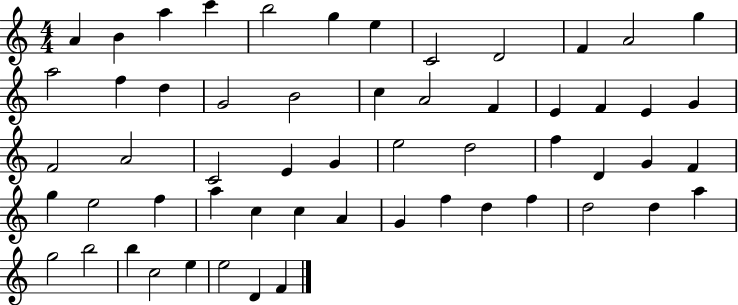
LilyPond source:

{
  \clef treble
  \numericTimeSignature
  \time 4/4
  \key c \major
  a'4 b'4 a''4 c'''4 | b''2 g''4 e''4 | c'2 d'2 | f'4 a'2 g''4 | \break a''2 f''4 d''4 | g'2 b'2 | c''4 a'2 f'4 | e'4 f'4 e'4 g'4 | \break f'2 a'2 | c'2 e'4 g'4 | e''2 d''2 | f''4 d'4 g'4 f'4 | \break g''4 e''2 f''4 | a''4 c''4 c''4 a'4 | g'4 f''4 d''4 f''4 | d''2 d''4 a''4 | \break g''2 b''2 | b''4 c''2 e''4 | e''2 d'4 f'4 | \bar "|."
}